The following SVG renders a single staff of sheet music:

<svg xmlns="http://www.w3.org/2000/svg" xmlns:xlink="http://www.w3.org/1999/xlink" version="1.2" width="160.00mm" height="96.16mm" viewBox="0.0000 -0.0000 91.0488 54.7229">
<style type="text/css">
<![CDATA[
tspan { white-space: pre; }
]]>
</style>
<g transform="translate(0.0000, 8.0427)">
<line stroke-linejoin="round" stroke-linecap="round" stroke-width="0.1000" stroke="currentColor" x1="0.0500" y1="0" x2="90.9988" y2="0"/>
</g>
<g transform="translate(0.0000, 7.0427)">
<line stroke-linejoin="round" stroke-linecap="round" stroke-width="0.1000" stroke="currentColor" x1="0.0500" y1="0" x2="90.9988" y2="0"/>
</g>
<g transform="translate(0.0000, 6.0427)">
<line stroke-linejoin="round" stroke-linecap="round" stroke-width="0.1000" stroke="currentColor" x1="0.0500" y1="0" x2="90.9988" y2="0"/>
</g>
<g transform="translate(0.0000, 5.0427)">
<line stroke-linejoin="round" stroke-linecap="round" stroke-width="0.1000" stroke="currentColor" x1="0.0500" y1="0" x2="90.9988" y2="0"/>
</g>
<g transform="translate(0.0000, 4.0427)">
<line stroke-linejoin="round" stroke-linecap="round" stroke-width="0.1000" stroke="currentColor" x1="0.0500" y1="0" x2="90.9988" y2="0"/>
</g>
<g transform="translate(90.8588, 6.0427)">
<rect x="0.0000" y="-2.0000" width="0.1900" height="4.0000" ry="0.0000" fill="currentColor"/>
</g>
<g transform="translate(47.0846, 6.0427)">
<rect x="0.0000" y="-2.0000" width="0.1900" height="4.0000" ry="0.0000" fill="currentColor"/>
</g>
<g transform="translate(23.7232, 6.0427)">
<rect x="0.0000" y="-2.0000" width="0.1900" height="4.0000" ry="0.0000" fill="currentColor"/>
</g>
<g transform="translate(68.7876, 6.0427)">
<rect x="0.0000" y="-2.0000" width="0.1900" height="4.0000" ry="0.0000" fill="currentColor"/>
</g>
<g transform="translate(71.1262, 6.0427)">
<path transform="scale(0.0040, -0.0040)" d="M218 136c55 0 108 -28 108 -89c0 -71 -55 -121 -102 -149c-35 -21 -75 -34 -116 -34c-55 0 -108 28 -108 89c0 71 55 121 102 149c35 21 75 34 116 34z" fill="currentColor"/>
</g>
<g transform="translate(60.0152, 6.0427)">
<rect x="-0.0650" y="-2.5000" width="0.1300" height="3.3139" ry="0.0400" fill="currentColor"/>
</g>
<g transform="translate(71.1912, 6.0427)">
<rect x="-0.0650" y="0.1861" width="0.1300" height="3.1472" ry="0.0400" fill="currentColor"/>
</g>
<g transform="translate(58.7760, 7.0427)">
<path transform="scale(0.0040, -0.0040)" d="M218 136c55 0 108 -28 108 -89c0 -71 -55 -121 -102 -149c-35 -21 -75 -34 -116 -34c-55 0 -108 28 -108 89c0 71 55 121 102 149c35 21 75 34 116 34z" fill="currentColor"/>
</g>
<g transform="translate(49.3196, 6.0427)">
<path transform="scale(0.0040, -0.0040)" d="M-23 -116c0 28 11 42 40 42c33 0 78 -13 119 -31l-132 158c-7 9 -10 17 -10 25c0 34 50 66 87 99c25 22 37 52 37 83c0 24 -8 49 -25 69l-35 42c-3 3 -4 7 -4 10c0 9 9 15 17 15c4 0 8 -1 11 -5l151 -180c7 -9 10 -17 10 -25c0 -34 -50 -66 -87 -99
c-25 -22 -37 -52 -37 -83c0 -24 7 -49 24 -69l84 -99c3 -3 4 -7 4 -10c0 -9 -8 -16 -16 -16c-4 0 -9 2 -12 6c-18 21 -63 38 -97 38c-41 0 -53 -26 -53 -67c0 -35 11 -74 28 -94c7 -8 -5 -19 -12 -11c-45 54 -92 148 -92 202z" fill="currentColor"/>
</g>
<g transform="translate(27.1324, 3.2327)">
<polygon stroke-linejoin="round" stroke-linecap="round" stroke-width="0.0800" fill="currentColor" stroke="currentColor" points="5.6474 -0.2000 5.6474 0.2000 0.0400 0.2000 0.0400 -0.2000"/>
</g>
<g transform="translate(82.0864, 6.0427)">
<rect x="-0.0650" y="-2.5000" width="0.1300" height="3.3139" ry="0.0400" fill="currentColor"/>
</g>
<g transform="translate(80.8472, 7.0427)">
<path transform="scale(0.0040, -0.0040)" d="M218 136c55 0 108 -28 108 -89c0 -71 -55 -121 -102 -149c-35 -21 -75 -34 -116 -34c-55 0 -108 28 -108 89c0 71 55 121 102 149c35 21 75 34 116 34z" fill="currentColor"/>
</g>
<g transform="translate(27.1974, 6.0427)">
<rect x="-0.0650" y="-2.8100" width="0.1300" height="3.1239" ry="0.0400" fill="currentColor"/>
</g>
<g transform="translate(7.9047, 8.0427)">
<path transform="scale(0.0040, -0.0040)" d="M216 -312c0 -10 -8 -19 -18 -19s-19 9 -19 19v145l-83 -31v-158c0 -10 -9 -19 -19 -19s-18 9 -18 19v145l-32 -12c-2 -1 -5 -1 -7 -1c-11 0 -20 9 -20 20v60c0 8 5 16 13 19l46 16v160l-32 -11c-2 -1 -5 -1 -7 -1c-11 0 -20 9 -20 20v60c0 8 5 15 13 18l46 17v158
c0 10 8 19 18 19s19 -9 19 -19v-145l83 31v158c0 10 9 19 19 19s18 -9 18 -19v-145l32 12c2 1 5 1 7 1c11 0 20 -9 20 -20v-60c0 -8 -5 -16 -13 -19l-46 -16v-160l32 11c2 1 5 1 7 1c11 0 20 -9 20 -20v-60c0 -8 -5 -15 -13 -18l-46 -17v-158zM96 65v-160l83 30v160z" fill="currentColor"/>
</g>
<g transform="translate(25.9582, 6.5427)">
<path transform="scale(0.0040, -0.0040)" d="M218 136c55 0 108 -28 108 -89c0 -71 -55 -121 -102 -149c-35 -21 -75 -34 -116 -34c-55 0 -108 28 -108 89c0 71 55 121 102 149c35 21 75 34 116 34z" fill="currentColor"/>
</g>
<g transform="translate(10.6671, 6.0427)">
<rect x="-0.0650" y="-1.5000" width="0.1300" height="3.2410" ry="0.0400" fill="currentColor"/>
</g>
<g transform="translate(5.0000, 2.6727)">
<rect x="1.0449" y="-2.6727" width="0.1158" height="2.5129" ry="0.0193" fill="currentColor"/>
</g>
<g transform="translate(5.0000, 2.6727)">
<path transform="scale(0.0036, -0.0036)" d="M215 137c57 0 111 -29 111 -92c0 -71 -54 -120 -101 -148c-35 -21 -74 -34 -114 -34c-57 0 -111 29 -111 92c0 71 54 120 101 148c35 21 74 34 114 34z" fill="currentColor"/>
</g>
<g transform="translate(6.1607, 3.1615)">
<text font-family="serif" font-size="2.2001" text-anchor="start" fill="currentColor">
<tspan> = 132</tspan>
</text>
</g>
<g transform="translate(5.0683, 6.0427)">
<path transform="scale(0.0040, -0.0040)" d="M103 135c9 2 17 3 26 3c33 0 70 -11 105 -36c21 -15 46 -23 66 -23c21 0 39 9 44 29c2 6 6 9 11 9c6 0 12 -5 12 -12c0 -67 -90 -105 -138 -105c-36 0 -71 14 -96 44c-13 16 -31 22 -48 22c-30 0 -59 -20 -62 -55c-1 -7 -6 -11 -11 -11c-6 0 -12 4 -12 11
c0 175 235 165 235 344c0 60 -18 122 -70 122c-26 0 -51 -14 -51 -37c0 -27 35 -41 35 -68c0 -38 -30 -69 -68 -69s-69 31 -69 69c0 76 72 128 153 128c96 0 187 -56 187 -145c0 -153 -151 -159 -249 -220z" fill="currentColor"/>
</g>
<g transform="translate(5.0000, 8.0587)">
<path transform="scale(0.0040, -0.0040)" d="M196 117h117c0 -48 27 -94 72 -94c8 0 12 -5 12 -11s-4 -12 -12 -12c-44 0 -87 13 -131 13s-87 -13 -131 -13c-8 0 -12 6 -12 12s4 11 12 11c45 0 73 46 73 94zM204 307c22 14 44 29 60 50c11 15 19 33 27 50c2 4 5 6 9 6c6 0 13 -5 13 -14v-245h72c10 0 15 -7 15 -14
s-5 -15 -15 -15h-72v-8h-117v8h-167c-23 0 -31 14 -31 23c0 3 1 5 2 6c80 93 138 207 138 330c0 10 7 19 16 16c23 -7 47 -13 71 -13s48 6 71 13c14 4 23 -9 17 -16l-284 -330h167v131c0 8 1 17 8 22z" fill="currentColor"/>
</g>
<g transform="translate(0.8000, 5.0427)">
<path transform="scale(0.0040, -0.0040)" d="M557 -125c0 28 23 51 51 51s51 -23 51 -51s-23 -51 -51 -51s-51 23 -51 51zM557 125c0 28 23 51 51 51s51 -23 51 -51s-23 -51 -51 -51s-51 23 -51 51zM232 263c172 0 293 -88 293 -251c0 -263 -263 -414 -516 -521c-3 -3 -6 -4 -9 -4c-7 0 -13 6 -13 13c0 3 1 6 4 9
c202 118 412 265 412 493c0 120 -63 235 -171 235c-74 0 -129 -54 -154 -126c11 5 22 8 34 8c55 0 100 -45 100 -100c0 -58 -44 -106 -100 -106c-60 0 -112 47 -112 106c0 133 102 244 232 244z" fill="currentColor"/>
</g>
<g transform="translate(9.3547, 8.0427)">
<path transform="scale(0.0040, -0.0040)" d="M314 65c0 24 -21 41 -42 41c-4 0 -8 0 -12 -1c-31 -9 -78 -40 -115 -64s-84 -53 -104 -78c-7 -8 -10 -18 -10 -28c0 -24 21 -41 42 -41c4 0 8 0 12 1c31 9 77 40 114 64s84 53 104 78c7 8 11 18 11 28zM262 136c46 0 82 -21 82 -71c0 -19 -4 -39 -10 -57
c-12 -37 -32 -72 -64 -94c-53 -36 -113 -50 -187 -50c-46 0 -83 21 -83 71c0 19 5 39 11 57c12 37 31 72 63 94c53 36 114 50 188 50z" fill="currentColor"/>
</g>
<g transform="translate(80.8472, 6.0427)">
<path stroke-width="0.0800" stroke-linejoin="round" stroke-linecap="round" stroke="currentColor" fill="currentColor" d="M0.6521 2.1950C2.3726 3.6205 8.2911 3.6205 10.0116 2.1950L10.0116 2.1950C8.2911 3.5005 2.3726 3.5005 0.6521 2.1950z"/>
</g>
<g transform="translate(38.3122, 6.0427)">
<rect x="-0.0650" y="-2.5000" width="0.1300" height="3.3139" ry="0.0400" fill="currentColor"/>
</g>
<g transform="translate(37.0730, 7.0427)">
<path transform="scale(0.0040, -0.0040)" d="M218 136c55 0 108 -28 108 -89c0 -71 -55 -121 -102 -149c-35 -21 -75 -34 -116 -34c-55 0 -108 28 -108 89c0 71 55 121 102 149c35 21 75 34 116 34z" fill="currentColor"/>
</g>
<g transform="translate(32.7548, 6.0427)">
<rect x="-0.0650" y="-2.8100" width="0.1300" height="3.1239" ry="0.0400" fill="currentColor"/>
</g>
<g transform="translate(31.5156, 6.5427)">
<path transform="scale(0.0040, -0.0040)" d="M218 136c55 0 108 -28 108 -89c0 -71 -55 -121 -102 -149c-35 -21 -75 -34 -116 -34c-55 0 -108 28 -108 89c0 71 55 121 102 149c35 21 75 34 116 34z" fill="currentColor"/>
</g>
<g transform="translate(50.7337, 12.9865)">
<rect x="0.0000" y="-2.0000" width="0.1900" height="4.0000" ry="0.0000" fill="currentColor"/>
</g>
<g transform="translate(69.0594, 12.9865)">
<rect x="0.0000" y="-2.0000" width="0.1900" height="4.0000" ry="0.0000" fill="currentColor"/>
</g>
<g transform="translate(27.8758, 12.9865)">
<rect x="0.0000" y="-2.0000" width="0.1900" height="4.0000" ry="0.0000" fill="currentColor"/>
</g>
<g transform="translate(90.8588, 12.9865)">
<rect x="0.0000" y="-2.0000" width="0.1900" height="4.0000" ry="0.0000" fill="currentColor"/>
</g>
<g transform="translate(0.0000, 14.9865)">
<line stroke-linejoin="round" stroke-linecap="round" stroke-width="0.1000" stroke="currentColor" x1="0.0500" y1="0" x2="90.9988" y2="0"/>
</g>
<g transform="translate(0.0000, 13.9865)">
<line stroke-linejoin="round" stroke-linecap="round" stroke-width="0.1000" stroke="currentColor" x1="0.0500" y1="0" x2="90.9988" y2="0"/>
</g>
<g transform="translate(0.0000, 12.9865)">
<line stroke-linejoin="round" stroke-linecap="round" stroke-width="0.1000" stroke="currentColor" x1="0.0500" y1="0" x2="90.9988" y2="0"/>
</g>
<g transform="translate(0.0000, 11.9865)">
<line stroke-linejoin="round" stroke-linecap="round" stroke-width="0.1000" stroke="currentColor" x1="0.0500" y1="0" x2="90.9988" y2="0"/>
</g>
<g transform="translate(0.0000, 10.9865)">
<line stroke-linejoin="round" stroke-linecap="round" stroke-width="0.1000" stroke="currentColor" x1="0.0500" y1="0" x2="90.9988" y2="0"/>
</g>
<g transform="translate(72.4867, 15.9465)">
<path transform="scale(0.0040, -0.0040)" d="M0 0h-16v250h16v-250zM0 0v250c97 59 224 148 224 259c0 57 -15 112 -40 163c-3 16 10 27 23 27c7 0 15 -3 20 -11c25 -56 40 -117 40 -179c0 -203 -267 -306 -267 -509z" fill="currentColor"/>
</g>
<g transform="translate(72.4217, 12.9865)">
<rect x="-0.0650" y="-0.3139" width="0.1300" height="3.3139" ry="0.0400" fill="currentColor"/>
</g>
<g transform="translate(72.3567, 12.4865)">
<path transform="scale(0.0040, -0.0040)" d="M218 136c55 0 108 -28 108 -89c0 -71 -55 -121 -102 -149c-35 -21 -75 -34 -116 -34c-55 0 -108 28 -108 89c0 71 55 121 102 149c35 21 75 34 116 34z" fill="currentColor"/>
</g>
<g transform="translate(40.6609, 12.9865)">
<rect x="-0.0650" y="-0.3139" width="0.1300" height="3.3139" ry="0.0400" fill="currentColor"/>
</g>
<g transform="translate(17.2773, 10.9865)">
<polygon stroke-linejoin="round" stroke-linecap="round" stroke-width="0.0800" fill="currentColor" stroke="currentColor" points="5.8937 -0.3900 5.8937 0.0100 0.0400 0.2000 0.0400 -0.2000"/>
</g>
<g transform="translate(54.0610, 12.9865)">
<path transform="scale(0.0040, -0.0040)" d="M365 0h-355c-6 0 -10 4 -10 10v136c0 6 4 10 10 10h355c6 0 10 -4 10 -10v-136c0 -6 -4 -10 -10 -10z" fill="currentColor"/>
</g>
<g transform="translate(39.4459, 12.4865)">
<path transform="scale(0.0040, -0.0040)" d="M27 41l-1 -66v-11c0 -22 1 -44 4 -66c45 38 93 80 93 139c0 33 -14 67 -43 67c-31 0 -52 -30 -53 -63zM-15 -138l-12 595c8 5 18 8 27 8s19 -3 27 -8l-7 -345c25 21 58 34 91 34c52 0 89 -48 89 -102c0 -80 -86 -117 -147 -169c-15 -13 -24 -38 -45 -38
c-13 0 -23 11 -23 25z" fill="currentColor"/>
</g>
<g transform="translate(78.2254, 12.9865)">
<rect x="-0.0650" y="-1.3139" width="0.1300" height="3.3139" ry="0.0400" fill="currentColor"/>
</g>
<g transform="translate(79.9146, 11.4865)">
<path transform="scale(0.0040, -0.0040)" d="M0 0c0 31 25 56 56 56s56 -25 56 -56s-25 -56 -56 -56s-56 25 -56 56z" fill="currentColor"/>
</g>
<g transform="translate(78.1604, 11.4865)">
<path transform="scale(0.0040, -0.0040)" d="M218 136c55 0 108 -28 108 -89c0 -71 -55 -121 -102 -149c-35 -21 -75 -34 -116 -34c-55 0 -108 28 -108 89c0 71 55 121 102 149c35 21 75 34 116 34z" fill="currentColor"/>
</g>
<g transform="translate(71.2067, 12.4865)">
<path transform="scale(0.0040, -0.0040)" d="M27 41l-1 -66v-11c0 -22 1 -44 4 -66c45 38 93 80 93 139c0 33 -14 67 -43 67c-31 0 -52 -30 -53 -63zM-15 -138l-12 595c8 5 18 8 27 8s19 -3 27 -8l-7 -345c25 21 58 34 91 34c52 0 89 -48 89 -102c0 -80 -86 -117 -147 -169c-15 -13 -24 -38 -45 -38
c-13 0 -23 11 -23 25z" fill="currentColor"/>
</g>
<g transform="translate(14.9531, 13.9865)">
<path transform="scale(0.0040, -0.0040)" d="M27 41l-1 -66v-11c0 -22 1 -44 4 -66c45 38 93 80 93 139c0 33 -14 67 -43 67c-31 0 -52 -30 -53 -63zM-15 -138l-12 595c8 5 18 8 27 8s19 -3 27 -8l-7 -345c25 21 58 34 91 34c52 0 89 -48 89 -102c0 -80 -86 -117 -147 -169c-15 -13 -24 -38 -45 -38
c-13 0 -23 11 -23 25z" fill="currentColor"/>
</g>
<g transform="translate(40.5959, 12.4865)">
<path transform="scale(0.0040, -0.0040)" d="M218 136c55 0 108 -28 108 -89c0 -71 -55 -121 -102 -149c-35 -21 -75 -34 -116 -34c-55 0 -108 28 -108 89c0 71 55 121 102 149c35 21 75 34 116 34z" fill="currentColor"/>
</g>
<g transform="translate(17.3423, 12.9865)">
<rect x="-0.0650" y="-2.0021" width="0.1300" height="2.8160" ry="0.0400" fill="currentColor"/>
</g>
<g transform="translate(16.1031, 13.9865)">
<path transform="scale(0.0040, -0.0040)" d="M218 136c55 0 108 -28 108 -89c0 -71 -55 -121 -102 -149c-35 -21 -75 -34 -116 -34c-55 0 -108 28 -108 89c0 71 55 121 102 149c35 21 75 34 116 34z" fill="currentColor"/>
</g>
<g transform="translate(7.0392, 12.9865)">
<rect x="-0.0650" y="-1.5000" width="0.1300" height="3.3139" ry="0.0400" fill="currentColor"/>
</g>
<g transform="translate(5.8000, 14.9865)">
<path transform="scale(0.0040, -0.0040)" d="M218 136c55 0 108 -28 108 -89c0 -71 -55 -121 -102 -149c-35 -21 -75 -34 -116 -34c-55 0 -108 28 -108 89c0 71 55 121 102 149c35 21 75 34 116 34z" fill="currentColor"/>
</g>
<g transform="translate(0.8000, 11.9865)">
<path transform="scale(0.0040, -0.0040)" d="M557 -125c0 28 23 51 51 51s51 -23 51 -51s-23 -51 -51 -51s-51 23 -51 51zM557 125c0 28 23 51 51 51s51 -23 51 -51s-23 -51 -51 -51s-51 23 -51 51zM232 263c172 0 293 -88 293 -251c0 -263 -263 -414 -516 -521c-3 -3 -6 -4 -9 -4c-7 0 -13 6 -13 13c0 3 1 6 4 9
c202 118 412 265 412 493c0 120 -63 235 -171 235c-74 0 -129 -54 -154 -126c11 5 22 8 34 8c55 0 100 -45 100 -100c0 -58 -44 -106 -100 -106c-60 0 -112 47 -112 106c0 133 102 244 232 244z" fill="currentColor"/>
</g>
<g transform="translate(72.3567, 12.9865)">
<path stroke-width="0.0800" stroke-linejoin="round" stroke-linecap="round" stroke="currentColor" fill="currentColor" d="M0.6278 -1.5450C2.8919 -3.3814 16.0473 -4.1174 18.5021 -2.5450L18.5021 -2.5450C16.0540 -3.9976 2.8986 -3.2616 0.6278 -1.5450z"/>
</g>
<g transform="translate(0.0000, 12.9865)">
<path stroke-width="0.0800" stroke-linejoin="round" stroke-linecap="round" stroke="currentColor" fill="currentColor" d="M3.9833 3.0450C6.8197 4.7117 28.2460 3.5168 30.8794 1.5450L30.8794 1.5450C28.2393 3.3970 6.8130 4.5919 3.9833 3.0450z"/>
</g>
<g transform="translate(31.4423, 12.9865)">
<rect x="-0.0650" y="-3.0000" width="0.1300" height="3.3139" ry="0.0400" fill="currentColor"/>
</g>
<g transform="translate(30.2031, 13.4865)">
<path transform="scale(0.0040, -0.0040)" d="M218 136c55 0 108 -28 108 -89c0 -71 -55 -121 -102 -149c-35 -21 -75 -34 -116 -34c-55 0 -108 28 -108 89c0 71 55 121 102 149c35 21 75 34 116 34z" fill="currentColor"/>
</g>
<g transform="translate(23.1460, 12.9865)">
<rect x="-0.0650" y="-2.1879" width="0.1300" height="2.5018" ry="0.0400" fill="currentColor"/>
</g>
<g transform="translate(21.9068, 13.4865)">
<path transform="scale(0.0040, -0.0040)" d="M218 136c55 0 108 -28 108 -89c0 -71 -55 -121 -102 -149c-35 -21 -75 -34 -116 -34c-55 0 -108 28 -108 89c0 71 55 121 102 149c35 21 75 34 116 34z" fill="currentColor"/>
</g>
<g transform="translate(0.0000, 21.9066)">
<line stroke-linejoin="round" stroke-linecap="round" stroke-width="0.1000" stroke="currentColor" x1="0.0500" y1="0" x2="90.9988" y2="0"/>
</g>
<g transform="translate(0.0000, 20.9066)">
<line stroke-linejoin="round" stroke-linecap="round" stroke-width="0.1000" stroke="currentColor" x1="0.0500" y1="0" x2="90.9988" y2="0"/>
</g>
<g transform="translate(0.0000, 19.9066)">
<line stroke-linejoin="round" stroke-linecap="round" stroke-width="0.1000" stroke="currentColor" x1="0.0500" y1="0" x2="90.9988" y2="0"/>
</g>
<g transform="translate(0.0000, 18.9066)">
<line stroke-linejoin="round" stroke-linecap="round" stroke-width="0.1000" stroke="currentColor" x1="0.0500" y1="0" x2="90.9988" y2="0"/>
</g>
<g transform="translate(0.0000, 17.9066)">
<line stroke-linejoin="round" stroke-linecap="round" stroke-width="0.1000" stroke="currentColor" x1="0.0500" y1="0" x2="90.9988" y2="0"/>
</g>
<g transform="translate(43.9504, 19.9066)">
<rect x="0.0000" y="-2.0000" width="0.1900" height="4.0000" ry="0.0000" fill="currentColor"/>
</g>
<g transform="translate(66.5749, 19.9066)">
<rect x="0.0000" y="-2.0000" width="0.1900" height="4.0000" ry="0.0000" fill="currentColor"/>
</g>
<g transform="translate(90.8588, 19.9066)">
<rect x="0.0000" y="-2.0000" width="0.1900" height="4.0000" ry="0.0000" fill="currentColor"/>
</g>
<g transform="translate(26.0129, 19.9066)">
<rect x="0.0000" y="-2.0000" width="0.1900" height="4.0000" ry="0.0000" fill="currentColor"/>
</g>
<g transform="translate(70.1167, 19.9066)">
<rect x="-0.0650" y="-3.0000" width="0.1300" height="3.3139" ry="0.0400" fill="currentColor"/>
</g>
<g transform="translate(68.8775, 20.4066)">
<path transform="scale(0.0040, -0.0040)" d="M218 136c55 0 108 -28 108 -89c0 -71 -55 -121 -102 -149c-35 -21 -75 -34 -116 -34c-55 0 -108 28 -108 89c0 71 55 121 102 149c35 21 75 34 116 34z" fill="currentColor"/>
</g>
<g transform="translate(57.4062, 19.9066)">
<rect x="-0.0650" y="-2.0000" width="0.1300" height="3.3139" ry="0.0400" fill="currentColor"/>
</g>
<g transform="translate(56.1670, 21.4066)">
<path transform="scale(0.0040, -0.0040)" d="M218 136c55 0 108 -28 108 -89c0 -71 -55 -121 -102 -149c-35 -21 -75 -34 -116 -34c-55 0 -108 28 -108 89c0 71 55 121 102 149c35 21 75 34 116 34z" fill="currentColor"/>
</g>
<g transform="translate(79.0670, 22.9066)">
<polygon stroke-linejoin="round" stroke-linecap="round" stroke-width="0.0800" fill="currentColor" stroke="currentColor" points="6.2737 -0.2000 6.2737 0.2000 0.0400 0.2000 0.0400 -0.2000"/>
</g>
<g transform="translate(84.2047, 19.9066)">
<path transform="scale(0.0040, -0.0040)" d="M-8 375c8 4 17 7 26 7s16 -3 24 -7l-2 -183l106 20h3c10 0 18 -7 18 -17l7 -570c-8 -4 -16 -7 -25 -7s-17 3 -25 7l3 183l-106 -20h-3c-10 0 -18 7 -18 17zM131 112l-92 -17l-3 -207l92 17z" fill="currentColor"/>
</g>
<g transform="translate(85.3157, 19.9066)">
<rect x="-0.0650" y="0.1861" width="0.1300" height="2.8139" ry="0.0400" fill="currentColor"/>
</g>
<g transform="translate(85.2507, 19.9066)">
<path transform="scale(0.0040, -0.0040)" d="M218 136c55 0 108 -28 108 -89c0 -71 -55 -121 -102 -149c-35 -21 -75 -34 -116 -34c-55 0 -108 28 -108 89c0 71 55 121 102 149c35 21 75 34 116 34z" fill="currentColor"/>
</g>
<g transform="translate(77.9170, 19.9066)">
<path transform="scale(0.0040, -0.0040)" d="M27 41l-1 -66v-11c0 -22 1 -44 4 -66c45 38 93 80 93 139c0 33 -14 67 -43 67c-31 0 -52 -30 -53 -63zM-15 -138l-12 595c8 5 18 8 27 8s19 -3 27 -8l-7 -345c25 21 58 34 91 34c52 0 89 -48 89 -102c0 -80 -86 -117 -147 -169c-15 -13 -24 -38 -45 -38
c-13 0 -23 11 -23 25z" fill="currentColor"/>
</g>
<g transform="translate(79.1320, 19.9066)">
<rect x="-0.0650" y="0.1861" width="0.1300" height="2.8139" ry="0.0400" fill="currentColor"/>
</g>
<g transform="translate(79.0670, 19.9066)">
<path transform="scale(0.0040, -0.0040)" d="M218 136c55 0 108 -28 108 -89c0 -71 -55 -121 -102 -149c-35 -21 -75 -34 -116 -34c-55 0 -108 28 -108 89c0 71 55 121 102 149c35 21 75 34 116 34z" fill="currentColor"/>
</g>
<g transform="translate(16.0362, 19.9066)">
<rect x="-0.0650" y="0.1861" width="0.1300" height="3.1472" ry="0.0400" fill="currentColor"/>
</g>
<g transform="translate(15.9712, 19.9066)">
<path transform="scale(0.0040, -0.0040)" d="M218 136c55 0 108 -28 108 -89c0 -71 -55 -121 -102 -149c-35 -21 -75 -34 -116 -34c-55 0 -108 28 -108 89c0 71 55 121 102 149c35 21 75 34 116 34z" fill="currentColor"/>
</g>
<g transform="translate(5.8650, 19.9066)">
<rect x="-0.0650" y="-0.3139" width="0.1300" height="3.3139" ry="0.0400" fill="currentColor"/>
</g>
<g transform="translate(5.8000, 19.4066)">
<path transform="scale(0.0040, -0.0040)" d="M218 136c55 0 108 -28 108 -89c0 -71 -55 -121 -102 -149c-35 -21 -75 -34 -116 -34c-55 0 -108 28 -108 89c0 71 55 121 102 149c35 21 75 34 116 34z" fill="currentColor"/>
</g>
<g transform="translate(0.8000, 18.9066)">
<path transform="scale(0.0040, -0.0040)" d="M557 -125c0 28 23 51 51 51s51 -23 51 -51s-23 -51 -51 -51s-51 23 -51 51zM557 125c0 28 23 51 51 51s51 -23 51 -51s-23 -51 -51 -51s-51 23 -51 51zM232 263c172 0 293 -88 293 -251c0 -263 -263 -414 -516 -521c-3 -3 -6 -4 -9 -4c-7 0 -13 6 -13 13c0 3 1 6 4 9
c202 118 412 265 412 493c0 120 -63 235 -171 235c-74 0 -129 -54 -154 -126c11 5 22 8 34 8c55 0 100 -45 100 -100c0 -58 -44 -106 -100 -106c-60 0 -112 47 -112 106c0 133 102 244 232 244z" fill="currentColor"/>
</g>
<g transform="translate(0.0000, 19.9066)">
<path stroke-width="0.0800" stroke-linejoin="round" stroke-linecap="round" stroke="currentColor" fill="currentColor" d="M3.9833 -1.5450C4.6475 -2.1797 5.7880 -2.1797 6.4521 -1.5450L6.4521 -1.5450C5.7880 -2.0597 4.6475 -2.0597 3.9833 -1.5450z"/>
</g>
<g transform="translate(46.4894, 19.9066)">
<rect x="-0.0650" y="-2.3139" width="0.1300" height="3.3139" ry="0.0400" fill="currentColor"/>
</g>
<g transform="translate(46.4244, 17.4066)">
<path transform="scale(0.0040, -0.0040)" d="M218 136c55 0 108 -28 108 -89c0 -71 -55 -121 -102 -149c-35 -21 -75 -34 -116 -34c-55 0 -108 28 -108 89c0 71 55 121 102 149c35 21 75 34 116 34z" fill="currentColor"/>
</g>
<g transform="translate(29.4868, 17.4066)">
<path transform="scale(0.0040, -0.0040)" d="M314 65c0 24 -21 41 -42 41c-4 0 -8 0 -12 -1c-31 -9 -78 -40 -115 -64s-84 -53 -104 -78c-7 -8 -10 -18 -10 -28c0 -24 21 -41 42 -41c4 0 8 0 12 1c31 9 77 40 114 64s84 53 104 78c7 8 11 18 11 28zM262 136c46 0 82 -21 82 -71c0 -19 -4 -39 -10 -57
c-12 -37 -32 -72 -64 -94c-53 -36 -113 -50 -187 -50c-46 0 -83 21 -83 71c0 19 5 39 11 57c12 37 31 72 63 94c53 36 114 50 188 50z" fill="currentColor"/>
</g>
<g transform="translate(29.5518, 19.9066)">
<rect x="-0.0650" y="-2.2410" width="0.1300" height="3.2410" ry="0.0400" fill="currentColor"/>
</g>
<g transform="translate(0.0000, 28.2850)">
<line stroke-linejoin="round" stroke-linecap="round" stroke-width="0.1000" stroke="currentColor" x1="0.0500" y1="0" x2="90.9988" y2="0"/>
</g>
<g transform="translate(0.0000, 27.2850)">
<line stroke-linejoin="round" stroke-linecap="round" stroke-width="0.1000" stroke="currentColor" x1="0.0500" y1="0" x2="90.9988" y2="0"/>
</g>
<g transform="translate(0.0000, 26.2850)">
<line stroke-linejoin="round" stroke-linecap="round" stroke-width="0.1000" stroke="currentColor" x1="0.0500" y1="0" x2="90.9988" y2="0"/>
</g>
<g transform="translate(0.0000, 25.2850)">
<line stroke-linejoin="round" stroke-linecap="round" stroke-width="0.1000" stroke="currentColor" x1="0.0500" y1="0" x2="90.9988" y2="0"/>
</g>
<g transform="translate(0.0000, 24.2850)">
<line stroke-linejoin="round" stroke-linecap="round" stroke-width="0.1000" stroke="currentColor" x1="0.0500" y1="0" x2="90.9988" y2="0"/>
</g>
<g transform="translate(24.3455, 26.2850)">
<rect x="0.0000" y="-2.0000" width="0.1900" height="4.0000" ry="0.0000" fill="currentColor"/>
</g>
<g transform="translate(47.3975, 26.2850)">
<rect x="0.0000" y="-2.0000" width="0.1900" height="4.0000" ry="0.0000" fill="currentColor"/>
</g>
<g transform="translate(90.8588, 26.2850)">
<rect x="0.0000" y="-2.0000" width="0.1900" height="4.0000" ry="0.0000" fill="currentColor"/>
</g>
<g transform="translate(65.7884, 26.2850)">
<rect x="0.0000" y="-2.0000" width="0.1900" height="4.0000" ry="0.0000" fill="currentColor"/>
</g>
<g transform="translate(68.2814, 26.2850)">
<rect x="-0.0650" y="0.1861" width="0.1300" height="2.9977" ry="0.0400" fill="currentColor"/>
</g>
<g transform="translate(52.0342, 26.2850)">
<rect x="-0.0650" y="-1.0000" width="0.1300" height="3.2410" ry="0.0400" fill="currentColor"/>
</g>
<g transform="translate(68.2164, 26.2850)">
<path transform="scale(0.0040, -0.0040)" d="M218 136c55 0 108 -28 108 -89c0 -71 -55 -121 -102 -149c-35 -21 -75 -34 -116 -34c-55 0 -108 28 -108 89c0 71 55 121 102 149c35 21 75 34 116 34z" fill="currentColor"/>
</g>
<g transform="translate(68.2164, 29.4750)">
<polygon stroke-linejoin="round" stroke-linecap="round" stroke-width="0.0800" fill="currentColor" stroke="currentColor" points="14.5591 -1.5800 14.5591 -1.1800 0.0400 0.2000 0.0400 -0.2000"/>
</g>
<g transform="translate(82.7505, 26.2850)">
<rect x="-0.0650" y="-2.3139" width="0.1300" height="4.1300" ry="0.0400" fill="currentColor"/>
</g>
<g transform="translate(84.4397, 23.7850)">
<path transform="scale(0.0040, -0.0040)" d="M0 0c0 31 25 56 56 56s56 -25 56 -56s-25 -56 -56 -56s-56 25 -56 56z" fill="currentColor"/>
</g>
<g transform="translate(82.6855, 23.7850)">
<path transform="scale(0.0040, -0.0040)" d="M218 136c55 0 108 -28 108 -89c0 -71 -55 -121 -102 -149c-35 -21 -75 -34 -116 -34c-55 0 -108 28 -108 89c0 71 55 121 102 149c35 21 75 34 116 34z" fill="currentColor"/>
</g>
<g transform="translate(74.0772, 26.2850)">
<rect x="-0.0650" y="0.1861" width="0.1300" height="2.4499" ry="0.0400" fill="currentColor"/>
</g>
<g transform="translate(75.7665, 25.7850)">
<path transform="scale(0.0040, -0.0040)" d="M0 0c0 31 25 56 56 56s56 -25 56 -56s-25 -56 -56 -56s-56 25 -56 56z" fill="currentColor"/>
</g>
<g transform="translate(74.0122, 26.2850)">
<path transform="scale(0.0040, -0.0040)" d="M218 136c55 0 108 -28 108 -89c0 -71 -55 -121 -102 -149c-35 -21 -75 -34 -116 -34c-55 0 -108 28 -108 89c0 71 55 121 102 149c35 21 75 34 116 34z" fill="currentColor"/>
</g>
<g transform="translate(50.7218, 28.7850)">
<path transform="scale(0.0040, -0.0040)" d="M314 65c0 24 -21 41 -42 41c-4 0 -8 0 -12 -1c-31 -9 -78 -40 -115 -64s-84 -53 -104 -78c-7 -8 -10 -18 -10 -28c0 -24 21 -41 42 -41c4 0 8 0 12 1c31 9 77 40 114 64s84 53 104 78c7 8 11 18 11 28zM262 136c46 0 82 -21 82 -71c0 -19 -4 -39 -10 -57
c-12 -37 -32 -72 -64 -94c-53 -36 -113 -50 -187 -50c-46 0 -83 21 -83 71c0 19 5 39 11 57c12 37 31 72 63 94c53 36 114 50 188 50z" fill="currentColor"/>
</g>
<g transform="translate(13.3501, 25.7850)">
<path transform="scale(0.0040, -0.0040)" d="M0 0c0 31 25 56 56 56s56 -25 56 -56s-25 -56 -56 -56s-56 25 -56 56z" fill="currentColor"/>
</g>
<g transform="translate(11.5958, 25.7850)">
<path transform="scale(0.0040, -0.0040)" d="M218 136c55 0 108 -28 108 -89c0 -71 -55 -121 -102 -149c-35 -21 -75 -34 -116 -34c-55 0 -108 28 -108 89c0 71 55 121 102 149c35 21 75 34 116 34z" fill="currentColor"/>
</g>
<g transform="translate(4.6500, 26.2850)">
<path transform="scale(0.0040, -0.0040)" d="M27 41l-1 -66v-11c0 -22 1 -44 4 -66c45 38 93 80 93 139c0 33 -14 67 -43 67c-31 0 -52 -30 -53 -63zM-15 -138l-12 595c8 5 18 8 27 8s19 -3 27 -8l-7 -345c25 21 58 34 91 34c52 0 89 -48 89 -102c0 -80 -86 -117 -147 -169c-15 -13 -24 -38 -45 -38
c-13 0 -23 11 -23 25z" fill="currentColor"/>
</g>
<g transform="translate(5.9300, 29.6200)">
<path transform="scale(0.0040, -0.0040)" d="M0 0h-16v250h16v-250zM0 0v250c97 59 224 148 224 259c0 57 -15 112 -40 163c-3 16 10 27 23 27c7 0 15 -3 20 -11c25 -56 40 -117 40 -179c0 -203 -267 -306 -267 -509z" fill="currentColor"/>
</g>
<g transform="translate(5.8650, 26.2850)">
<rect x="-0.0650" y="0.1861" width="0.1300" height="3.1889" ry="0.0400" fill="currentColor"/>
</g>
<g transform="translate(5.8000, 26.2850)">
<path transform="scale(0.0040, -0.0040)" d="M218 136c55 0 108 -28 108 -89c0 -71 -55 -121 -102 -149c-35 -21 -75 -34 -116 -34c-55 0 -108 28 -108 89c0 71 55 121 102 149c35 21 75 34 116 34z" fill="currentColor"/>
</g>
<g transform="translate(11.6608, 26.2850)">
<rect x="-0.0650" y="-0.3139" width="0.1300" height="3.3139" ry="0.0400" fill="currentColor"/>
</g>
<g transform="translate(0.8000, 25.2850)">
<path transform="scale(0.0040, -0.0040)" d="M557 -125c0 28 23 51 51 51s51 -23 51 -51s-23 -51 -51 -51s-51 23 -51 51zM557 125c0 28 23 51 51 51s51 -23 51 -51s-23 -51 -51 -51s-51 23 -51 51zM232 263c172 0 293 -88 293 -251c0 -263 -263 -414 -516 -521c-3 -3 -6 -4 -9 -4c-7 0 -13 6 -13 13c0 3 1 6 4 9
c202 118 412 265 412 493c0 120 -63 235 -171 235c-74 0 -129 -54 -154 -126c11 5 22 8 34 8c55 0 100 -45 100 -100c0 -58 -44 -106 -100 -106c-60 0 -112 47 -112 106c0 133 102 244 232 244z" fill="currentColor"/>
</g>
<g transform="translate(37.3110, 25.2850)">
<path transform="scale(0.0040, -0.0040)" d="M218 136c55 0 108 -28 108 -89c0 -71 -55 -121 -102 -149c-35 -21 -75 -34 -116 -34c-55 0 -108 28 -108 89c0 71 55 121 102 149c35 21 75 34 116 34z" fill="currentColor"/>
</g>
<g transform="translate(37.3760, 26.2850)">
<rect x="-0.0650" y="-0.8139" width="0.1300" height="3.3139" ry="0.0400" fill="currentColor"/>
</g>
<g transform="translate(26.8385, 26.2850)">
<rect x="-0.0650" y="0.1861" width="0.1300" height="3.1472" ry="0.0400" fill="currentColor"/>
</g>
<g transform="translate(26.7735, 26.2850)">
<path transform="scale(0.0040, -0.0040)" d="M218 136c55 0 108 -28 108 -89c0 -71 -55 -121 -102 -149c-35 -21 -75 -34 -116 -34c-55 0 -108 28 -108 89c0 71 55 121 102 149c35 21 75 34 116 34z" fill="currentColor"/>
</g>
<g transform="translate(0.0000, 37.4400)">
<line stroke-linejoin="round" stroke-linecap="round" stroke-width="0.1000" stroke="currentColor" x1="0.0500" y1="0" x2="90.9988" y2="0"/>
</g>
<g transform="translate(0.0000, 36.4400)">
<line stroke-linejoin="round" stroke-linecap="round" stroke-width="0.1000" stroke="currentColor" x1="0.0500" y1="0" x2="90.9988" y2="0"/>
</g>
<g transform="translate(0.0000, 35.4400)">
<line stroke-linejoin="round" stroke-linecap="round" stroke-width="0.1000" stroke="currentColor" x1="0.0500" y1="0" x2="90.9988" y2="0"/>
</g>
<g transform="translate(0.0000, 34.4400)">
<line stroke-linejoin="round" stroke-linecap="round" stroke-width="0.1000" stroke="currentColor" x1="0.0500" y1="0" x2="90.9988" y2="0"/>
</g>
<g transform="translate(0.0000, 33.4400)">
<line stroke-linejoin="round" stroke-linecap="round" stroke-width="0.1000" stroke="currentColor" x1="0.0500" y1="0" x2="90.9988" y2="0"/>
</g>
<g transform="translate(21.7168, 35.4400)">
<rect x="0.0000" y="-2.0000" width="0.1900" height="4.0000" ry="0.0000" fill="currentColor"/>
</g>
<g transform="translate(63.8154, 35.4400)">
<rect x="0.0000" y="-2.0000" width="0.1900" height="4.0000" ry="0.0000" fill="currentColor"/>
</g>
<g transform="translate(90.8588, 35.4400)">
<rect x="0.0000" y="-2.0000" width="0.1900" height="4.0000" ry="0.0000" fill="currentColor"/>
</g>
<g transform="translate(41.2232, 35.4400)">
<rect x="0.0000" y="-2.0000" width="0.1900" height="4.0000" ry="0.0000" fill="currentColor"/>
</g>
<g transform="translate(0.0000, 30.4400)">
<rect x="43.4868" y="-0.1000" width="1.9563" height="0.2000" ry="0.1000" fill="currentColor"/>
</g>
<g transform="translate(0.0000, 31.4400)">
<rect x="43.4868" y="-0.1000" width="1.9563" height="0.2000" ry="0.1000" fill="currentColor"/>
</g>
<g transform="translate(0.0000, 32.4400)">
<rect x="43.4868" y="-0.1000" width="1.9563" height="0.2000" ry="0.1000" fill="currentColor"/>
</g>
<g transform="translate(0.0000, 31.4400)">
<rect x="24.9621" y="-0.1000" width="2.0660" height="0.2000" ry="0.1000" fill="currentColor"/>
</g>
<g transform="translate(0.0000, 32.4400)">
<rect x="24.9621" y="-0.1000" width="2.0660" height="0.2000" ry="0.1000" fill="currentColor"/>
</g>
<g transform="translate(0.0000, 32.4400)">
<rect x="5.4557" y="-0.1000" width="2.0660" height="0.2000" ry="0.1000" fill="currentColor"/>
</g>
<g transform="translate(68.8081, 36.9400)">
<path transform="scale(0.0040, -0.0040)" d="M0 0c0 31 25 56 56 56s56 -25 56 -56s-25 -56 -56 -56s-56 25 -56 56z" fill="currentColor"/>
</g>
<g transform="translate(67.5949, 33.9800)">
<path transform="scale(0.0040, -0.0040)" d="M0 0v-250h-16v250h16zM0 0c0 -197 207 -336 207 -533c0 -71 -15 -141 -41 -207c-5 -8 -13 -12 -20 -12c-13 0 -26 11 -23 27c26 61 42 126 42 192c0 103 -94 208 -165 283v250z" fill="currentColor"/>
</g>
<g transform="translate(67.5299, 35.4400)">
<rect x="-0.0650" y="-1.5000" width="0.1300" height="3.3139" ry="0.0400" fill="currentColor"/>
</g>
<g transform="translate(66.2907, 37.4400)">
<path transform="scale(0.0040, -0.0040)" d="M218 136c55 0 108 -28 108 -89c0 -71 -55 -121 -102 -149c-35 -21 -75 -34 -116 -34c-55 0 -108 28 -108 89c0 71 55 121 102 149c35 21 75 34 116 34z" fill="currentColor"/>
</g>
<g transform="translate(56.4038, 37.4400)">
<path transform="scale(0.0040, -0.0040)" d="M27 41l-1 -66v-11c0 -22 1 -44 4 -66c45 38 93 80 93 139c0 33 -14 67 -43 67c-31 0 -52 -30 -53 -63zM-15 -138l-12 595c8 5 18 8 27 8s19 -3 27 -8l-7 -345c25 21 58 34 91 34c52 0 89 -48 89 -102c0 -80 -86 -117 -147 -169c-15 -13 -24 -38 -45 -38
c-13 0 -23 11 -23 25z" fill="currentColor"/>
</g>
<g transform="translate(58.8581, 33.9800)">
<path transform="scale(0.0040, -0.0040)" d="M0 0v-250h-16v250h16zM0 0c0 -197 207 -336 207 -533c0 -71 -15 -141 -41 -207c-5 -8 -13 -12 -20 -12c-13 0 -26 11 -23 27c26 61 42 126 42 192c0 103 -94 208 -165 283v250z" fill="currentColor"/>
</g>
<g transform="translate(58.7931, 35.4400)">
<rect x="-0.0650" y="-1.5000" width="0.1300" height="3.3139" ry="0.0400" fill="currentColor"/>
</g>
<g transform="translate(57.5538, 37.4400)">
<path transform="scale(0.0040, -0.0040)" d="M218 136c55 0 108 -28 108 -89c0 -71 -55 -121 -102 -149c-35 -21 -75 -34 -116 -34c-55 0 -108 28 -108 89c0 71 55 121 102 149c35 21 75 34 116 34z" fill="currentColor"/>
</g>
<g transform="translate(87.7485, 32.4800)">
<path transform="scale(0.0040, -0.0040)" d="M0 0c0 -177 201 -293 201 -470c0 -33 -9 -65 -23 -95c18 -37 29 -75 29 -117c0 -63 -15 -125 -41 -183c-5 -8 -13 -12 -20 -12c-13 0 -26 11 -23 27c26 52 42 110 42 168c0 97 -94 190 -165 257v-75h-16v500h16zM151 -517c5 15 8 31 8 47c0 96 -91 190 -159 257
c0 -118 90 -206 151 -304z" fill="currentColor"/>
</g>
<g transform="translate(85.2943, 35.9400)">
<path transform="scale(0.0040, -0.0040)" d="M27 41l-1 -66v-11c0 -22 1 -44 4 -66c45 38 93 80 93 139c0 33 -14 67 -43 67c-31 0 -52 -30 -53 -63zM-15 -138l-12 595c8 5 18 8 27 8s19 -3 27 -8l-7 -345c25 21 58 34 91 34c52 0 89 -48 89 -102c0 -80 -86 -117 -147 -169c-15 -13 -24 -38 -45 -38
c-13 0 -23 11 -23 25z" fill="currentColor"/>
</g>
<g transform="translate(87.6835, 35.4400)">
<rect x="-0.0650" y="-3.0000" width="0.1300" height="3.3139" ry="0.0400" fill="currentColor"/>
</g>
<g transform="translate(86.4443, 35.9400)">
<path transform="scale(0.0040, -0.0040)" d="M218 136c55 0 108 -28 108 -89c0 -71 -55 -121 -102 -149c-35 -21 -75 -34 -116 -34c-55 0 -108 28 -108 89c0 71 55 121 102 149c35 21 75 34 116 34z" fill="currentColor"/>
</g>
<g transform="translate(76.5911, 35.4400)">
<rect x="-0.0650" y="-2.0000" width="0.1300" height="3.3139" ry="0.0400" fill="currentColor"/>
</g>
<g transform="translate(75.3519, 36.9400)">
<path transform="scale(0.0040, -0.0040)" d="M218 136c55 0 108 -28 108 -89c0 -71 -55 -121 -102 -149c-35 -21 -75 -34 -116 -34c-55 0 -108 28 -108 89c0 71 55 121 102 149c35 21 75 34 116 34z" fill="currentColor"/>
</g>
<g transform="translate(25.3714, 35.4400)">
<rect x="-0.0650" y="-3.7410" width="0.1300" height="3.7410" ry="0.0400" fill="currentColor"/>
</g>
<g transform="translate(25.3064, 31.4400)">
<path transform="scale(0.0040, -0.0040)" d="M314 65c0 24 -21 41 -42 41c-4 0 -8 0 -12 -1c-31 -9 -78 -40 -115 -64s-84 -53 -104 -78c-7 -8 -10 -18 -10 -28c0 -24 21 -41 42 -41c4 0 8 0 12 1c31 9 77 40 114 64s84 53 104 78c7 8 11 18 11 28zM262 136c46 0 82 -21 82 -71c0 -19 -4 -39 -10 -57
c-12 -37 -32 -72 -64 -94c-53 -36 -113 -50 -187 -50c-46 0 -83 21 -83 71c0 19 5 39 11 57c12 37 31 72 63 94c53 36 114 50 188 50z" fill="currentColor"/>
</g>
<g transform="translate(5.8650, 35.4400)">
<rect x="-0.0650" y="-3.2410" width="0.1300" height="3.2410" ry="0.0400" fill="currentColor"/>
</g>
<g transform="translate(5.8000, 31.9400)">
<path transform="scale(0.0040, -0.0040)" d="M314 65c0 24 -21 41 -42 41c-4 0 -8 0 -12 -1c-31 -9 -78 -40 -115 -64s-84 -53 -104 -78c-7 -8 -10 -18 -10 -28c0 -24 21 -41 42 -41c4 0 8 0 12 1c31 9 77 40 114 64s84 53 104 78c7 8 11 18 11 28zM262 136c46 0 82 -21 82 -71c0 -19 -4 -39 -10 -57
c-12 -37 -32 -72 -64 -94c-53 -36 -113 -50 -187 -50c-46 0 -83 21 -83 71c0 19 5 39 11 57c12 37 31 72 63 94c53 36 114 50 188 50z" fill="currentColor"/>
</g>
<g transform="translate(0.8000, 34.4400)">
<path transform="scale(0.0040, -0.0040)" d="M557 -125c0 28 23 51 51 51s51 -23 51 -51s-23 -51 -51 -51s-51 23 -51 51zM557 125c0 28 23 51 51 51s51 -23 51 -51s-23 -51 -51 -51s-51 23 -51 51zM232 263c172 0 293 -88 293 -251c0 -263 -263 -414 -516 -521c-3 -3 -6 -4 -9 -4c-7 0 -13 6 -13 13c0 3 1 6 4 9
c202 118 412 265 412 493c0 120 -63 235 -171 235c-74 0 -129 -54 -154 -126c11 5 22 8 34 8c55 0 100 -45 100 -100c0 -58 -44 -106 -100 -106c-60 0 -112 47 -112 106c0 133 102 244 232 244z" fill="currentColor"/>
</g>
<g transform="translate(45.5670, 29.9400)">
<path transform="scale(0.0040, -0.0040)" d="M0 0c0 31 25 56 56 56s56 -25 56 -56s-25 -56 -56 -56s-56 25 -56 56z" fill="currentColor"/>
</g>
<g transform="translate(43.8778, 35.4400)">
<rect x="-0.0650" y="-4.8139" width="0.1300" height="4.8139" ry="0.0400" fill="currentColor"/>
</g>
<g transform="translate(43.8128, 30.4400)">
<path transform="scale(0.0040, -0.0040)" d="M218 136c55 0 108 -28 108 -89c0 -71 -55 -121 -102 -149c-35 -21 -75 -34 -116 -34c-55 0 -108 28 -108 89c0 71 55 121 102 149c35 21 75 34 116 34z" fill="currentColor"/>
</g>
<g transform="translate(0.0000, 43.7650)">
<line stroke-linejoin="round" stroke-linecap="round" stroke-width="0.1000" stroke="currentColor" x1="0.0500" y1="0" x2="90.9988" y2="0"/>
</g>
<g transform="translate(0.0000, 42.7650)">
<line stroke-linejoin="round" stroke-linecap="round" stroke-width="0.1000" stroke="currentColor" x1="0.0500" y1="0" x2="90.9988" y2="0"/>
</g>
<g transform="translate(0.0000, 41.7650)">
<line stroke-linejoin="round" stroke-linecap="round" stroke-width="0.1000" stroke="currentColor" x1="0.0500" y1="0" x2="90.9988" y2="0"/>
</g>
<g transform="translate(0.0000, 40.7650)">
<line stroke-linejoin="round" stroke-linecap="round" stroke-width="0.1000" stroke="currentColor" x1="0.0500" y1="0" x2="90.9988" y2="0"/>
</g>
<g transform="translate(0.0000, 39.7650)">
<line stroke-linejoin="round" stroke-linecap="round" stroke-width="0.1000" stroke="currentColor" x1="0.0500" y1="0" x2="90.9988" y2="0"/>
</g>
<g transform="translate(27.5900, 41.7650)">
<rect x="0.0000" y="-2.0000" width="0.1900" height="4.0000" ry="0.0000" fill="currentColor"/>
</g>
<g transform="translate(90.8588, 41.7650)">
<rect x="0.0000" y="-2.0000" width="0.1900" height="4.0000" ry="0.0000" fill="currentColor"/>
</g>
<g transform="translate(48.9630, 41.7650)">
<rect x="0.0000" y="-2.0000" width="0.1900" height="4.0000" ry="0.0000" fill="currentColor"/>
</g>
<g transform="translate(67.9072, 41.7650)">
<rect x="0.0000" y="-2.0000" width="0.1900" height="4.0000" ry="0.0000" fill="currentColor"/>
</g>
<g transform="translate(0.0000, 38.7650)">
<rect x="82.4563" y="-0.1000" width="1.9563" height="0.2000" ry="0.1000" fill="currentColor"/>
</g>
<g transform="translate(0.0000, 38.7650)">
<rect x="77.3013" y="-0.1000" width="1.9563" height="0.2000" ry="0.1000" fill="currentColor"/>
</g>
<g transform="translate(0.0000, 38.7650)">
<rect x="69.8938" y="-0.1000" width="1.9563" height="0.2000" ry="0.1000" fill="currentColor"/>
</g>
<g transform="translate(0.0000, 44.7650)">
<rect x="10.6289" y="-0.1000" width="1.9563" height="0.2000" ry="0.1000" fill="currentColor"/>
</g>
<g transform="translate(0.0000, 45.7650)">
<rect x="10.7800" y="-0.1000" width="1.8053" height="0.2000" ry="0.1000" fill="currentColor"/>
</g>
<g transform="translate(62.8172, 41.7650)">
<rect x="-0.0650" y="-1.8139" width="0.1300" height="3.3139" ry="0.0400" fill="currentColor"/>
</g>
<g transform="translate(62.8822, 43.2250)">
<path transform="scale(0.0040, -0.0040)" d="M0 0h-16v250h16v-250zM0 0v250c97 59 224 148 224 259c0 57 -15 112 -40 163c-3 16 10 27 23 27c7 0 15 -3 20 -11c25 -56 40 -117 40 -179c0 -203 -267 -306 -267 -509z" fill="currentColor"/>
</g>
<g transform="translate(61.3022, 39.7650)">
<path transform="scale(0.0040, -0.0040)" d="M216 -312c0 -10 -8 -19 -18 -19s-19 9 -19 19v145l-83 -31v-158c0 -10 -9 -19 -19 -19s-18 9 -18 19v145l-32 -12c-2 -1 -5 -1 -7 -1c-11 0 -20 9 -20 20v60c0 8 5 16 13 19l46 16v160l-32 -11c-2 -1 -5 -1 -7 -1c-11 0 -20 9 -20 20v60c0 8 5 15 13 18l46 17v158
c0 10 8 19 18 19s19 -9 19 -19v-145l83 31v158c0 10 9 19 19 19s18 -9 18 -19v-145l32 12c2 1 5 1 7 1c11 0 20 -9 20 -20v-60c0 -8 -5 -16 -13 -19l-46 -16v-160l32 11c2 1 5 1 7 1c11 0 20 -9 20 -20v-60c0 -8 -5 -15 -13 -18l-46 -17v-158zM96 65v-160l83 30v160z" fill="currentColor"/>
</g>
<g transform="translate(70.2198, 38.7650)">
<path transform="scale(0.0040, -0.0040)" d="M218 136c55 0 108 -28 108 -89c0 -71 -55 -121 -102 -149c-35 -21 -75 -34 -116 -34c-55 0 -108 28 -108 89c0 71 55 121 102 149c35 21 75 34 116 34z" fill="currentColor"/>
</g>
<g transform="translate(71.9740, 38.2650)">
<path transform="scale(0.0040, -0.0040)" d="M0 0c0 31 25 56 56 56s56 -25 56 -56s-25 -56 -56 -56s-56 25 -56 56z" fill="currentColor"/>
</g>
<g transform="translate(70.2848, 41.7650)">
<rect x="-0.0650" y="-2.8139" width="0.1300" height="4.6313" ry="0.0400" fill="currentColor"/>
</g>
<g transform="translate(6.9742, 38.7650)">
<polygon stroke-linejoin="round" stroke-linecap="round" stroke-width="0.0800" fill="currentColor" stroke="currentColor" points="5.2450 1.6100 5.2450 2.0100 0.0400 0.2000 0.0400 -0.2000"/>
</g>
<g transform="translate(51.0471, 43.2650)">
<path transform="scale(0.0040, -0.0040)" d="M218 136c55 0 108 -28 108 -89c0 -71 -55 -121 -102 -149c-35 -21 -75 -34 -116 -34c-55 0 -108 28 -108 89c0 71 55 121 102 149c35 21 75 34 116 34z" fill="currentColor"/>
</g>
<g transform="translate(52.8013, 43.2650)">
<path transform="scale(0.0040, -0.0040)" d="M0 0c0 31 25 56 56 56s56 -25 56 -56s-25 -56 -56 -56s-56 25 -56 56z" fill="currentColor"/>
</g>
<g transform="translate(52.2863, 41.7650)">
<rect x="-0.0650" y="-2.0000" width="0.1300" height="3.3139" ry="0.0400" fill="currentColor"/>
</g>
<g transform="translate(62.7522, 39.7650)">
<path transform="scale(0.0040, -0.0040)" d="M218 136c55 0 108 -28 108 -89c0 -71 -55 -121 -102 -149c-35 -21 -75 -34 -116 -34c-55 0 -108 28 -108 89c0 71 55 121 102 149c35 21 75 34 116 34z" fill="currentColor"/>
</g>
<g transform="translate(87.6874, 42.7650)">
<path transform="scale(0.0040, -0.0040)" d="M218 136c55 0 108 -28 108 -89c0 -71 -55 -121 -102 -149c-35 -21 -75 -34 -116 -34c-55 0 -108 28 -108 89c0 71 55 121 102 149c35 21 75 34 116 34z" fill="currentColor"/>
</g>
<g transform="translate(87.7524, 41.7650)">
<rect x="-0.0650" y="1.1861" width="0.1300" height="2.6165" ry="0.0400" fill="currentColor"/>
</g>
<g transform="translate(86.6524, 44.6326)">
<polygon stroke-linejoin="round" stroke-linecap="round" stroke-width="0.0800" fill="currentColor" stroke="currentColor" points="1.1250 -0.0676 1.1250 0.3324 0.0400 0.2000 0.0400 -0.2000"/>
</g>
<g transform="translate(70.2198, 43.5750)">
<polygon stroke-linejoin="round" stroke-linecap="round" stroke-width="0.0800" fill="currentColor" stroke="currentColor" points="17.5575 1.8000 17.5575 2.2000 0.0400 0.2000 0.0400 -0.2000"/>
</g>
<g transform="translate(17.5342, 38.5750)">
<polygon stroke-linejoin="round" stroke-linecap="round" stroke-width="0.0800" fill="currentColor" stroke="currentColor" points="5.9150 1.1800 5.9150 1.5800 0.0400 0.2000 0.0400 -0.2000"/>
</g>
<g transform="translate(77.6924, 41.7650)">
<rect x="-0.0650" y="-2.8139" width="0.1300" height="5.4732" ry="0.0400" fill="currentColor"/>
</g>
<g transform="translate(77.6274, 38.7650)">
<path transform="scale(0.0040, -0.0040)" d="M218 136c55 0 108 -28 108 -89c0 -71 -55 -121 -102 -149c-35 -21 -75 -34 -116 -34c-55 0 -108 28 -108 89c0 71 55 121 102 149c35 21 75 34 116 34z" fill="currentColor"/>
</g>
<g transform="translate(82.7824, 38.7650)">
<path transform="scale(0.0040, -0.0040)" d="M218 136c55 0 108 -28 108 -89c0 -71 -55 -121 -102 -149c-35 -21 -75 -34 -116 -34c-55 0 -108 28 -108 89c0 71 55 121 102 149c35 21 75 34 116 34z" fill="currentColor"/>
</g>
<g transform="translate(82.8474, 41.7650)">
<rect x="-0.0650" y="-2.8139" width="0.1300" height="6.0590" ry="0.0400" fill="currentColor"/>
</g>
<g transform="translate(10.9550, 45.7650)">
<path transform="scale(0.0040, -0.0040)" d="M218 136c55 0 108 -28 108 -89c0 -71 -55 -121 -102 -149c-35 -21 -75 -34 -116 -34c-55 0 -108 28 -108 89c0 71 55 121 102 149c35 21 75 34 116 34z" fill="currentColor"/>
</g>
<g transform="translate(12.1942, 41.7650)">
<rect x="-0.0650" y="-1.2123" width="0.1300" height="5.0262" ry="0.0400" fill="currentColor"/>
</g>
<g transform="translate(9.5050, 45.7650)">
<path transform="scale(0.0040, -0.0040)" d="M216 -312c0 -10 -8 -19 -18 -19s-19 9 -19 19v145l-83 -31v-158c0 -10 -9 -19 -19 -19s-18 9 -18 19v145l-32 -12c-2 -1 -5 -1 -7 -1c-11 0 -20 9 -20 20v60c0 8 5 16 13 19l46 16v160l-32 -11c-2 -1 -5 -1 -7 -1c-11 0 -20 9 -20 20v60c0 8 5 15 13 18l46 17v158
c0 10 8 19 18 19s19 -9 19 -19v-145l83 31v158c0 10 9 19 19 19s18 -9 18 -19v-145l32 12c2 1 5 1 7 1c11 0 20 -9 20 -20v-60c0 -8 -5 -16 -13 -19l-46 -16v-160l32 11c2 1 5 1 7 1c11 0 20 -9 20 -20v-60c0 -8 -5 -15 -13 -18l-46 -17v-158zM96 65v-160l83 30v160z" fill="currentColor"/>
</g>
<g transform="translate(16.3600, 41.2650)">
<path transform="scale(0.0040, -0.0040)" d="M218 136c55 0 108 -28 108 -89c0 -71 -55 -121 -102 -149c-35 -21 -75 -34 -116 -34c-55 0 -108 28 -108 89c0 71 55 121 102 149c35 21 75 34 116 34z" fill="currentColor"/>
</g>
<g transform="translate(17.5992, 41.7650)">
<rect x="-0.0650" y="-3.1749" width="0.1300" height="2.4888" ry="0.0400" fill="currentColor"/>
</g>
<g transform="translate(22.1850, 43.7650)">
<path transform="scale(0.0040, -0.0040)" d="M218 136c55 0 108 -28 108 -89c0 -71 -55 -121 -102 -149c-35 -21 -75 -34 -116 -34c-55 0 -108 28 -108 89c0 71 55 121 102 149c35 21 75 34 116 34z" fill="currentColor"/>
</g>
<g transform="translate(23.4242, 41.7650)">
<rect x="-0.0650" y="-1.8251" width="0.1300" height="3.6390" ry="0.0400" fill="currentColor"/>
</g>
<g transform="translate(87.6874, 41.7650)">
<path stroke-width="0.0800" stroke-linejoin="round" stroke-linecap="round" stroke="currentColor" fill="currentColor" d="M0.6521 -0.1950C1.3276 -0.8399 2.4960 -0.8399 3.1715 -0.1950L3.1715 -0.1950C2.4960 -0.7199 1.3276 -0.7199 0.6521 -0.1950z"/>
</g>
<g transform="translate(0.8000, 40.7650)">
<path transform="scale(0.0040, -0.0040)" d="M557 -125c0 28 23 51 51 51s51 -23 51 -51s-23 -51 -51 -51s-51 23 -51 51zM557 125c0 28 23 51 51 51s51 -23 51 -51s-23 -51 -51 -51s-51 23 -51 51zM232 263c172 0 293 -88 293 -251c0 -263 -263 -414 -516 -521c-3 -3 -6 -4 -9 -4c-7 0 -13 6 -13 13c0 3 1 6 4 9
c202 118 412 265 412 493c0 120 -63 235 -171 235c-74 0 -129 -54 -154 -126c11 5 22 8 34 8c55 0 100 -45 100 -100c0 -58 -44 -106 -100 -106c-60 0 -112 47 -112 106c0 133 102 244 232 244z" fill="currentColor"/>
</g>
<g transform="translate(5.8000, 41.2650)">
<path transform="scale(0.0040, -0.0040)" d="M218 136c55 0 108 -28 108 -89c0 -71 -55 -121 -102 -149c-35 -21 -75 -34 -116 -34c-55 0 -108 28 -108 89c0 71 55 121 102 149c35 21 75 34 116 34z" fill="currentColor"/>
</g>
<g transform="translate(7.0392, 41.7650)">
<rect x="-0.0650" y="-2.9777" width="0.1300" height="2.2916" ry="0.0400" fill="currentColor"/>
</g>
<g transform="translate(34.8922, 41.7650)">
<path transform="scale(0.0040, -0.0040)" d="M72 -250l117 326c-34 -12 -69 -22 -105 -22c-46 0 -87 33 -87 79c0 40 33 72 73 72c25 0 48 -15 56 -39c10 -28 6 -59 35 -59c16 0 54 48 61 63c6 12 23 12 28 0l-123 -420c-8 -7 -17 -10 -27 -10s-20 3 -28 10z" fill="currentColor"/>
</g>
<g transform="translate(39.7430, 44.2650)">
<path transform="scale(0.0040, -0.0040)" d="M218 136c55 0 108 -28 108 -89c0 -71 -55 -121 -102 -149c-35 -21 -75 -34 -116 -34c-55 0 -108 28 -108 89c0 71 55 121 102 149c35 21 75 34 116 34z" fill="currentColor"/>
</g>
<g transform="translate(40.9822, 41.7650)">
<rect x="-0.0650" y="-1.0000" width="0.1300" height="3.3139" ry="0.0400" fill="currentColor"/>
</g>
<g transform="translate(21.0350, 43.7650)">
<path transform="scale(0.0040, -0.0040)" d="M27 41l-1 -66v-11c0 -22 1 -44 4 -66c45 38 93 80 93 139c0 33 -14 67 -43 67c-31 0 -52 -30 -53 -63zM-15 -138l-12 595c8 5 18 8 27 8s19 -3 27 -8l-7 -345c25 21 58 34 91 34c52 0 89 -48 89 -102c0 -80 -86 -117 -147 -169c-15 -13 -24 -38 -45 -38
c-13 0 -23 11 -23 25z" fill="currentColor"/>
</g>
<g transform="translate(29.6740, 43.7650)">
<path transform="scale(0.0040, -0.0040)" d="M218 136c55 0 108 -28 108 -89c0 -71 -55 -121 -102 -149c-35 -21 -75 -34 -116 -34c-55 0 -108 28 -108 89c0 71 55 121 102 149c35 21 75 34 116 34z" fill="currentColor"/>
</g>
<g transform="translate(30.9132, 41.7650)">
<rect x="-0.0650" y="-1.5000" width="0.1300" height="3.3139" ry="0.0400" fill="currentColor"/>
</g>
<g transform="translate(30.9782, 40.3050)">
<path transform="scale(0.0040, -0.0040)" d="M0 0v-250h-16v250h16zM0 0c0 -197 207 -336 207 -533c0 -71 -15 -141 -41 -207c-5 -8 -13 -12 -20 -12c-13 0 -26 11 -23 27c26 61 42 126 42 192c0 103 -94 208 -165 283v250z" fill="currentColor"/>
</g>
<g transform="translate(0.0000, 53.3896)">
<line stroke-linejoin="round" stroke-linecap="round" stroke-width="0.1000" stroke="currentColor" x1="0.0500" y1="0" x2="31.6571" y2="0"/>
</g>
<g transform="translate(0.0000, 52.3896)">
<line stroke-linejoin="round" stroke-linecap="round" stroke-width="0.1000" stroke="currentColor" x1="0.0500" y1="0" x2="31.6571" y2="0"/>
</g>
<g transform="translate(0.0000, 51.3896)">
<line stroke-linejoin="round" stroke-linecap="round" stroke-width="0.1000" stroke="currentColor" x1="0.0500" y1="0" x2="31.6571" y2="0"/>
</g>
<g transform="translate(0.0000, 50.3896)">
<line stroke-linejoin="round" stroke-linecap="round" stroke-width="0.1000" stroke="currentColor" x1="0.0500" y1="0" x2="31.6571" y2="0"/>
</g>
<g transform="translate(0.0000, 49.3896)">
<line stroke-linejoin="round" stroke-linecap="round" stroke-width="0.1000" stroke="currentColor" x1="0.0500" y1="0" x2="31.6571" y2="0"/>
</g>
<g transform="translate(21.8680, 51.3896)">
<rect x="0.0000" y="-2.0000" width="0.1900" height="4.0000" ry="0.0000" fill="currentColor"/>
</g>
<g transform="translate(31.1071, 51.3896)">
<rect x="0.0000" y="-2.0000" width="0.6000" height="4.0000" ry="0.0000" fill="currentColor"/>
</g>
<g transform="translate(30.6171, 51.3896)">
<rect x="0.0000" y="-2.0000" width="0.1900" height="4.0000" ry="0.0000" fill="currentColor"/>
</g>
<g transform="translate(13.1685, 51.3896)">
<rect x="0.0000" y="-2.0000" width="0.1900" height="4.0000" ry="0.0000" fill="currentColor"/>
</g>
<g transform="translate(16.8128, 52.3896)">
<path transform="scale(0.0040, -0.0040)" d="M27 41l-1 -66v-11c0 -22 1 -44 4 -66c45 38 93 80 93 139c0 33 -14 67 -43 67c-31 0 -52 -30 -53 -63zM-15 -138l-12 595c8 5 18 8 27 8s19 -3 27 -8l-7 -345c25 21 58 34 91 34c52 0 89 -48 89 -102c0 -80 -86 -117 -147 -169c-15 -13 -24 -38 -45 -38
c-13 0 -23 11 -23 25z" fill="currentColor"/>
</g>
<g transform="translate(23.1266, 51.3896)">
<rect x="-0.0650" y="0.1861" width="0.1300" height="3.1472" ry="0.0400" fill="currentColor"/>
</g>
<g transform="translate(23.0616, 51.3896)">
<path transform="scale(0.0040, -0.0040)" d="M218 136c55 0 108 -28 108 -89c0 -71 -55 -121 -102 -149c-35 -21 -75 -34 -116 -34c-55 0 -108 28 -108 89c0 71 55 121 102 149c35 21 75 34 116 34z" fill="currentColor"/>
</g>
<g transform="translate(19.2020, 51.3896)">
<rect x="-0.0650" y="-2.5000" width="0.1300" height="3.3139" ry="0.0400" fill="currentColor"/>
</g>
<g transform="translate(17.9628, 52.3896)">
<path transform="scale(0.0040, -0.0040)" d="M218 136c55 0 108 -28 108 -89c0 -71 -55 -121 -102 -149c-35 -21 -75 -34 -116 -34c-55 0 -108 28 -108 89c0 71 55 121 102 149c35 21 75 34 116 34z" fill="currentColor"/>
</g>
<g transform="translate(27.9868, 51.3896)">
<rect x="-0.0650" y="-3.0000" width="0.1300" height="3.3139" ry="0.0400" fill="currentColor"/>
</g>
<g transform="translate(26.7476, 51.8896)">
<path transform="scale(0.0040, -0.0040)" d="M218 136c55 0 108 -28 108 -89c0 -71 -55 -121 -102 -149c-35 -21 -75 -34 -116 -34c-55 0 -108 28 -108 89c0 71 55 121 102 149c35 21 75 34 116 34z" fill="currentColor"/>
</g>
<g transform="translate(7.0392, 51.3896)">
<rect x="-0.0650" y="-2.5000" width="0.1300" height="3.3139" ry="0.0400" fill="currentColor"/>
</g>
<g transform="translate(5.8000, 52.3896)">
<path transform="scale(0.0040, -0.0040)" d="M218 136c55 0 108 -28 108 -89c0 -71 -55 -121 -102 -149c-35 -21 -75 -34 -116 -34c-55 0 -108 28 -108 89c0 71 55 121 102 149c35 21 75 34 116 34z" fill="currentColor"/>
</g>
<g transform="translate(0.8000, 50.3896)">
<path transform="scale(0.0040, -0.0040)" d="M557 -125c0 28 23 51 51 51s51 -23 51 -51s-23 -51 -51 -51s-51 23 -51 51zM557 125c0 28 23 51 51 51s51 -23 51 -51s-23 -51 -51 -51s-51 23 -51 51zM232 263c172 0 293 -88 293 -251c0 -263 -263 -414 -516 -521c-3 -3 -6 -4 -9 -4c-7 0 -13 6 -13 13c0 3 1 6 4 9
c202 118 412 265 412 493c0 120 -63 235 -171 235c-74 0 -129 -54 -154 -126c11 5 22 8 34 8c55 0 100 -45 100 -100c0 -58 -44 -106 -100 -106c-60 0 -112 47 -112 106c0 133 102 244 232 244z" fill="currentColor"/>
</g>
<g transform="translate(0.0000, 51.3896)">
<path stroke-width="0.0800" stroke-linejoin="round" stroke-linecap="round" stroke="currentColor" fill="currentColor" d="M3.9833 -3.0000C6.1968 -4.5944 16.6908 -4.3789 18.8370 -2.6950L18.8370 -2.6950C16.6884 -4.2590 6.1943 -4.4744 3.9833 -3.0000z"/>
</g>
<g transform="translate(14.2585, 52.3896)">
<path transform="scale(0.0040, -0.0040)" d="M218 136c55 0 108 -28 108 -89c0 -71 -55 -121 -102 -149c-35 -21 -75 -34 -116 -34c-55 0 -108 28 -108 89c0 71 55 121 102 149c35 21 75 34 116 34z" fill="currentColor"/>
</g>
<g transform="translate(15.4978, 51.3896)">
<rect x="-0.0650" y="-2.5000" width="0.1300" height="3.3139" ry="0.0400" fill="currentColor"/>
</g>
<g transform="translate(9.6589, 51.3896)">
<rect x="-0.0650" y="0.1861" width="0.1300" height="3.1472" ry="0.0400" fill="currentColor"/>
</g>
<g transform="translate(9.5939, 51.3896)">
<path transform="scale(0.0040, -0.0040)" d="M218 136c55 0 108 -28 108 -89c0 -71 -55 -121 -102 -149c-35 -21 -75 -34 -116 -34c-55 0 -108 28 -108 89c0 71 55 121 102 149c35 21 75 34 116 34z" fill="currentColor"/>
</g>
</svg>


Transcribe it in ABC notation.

X:1
T:
M:2/4
L:1/8
Q:1/4=132
K:C clef=bass
^G,,4 | C, C, B,,2 | z2 B,,2 | D,2 (B,,2 |
G,,2 _B,, C, | C,2) _E,2 | z4 | (_E, G,3 |
E,2) D,2 | B,4 | B,2 A,,2 | C,2 _D, =D, |
_D, E,3 | D,2 F,2 | F,,4 | D, D,3/2 B,3/2 |
D4 | E4 | G3 _G,, | G,,3/2 A,,2 _C,/2 |
E, ^C,, E, _G,, | G,, z F,,2 | A,,3 ^A, | C3/2 C C (B,,/2 |
B,,2 D,2 | B,,2 _B,,2) | D,2 C,2 |]